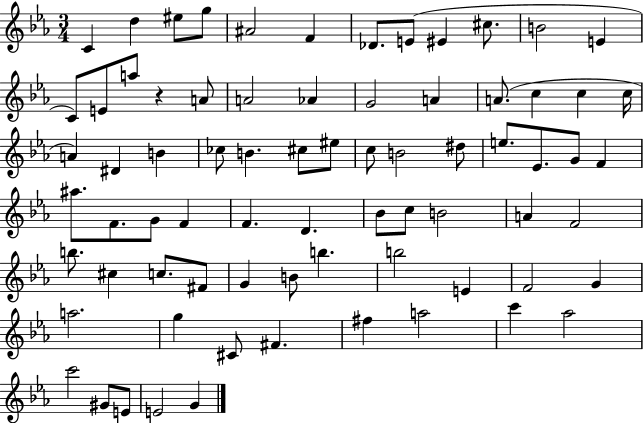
C4/q D5/q E#5/e G5/e A#4/h F4/q Db4/e. E4/e E#4/q C#5/e. B4/h E4/q C4/e E4/e A5/e R/q A4/e A4/h Ab4/q G4/h A4/q A4/e. C5/q C5/q C5/s A4/q D#4/q B4/q Cb5/e B4/q. C#5/e E#5/e C5/e B4/h D#5/e E5/e. Eb4/e. G4/e F4/q A#5/e. F4/e. G4/e F4/q F4/q. D4/q. Bb4/e C5/e B4/h A4/q F4/h B5/e. C#5/q C5/e. F#4/e G4/q B4/e B5/q. B5/h E4/q F4/h G4/q A5/h. G5/q C#4/e F#4/q. F#5/q A5/h C6/q Ab5/h C6/h G#4/e E4/e E4/h G4/q